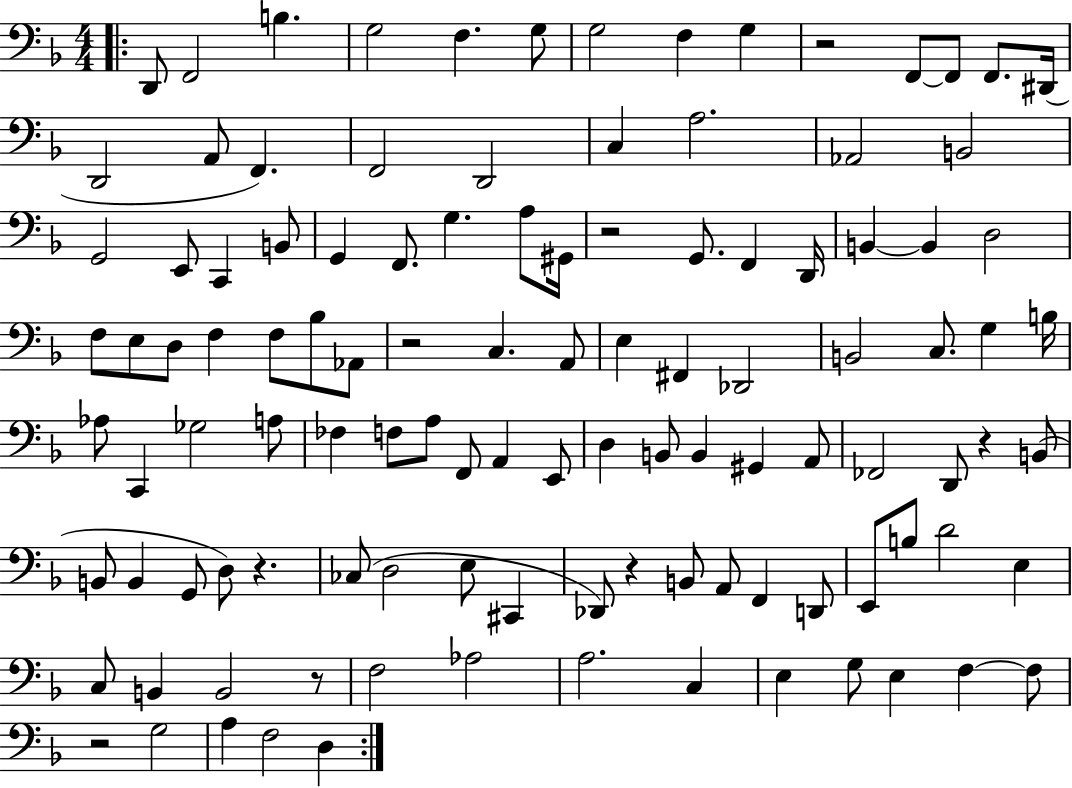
{
  \clef bass
  \numericTimeSignature
  \time 4/4
  \key f \major
  \repeat volta 2 { \bar ".|:" d,8 f,2 b4. | g2 f4. g8 | g2 f4 g4 | r2 f,8~ f,8 f,8. dis,16( | \break d,2 a,8 f,4.) | f,2 d,2 | c4 a2. | aes,2 b,2 | \break g,2 e,8 c,4 b,8 | g,4 f,8. g4. a8 gis,16 | r2 g,8. f,4 d,16 | b,4~ b,4 d2 | \break f8 e8 d8 f4 f8 bes8 aes,8 | r2 c4. a,8 | e4 fis,4 des,2 | b,2 c8. g4 b16 | \break aes8 c,4 ges2 a8 | fes4 f8 a8 f,8 a,4 e,8 | d4 b,8 b,4 gis,4 a,8 | fes,2 d,8 r4 b,8( | \break b,8 b,4 g,8 d8) r4. | ces8( d2 e8 cis,4 | des,8) r4 b,8 a,8 f,4 d,8 | e,8 b8 d'2 e4 | \break c8 b,4 b,2 r8 | f2 aes2 | a2. c4 | e4 g8 e4 f4~ f8 | \break r2 g2 | a4 f2 d4 | }
}